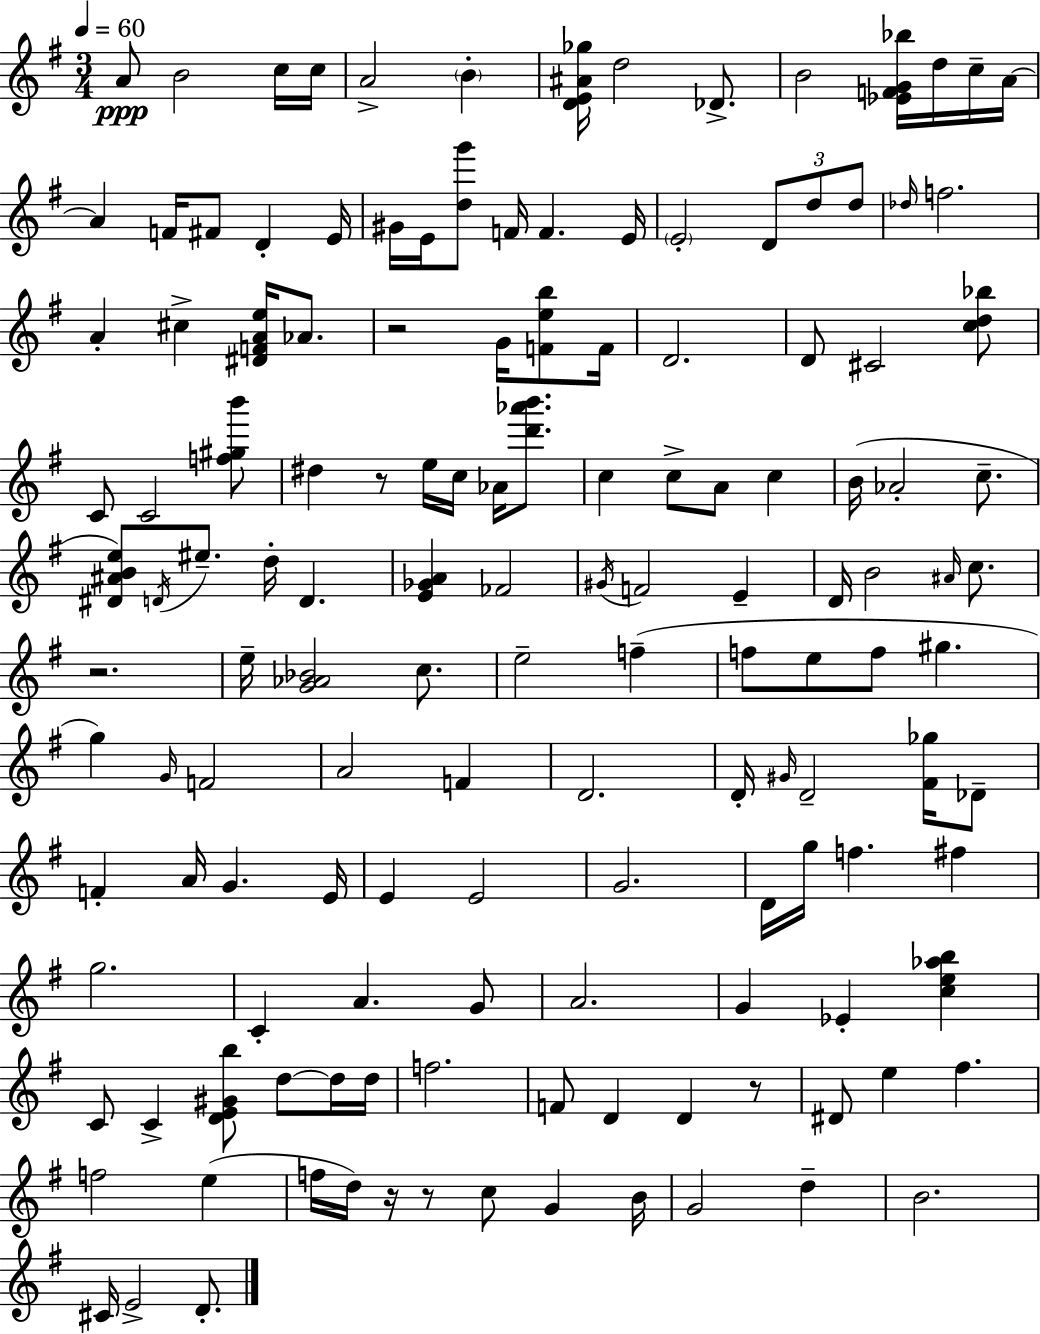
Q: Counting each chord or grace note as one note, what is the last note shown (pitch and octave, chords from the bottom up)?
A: D4